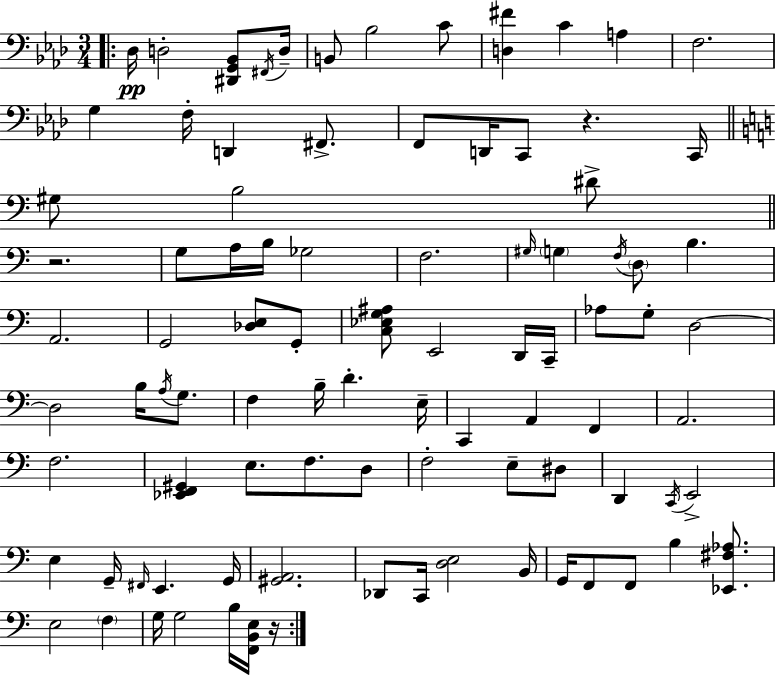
{
  \clef bass
  \numericTimeSignature
  \time 3/4
  \key aes \major
  \repeat volta 2 { \bar ".|:" des16\pp d2-. <dis, g, bes,>8 \acciaccatura { fis,16 } d16-- | b,8 bes2 c'8 | <d fis'>4 c'4 a4 | f2. | \break g4 f16-. d,4 fis,8.-> | f,8 d,16 c,8 r4. c,16 | \bar "||" \break \key c \major gis8 b2 dis'8-> | \bar "||" \break \key c \major r2. | g8 a16 b16 ges2 | f2. | \grace { gis16 } \parenthesize g4 \acciaccatura { f16 } \parenthesize d8 b4. | \break a,2. | g,2 <des e>8 g,8-. | <c ees g ais>8 e,2 d,16 c,16-- | aes8 g8-. d2~ | \break d2 b16 \acciaccatura { a16 } g8. | f4 b16-- d'4.-. e16-- | c,4 a,4 f,4 | a,2. | \break f2. | <ees, f, gis,>4 e8. f8. d8 | f2-. e8-- dis8 | d,4 \acciaccatura { c,16 } e,2-> | \break e4 g,16-- \grace { fis,16 } e,4. g,16 | <gis, a,>2. | des,8 c,16 <d e>2 b,16 | g,16 f,8 f,8 b4 <ees, fis aes>8. | \break e2 \parenthesize f4 | g16 g2 b16 <f, b, e>16 r16 | }
}